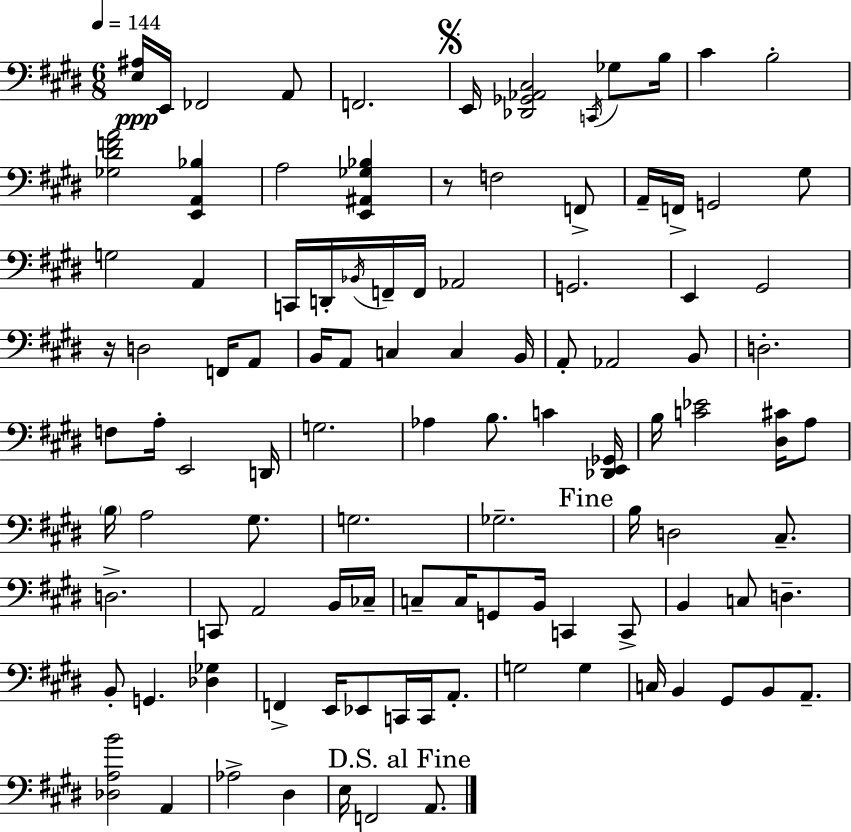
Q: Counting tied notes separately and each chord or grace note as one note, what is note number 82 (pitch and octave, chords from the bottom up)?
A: G2